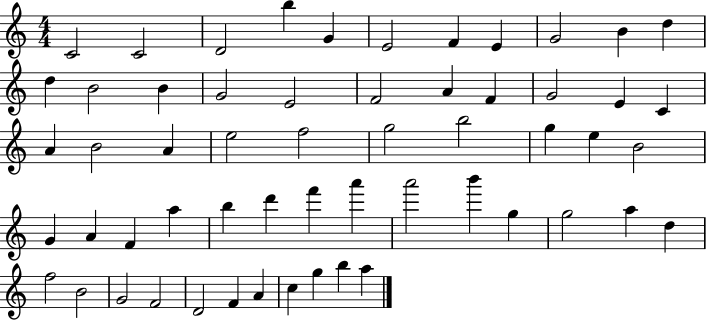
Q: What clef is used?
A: treble